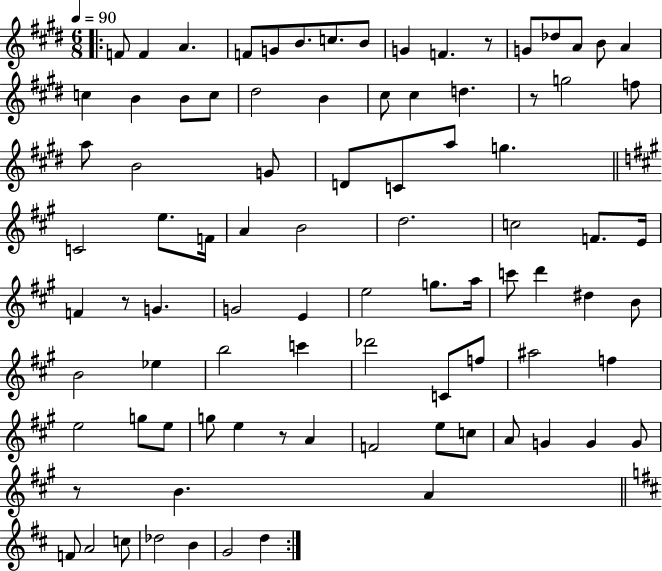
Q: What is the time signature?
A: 6/8